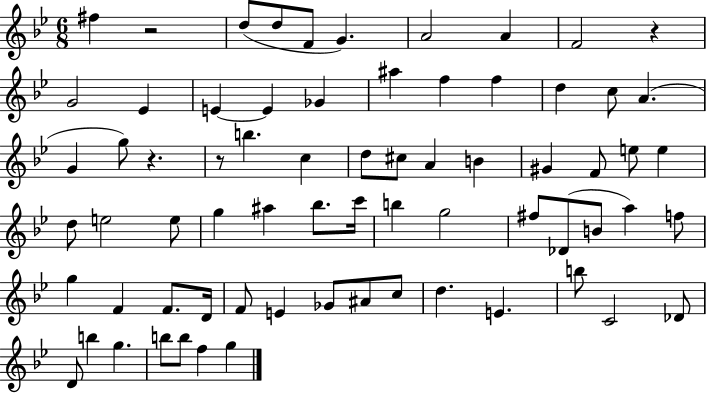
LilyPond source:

{
  \clef treble
  \numericTimeSignature
  \time 6/8
  \key bes \major
  fis''4 r2 | d''8( d''8 f'8 g'4.) | a'2 a'4 | f'2 r4 | \break g'2 ees'4 | e'4~ e'4 ges'4 | ais''4 f''4 f''4 | d''4 c''8 a'4.( | \break g'4 g''8) r4. | r8 b''4. c''4 | d''8 cis''8 a'4 b'4 | gis'4 f'8 e''8 e''4 | \break d''8 e''2 e''8 | g''4 ais''4 bes''8. c'''16 | b''4 g''2 | fis''8 des'8( b'8 a''4) f''8 | \break g''4 f'4 f'8. d'16 | f'8 e'4 ges'8 ais'8 c''8 | d''4. e'4. | b''8 c'2 des'8 | \break d'8 b''4 g''4. | b''8 b''8 f''4 g''4 | \bar "|."
}